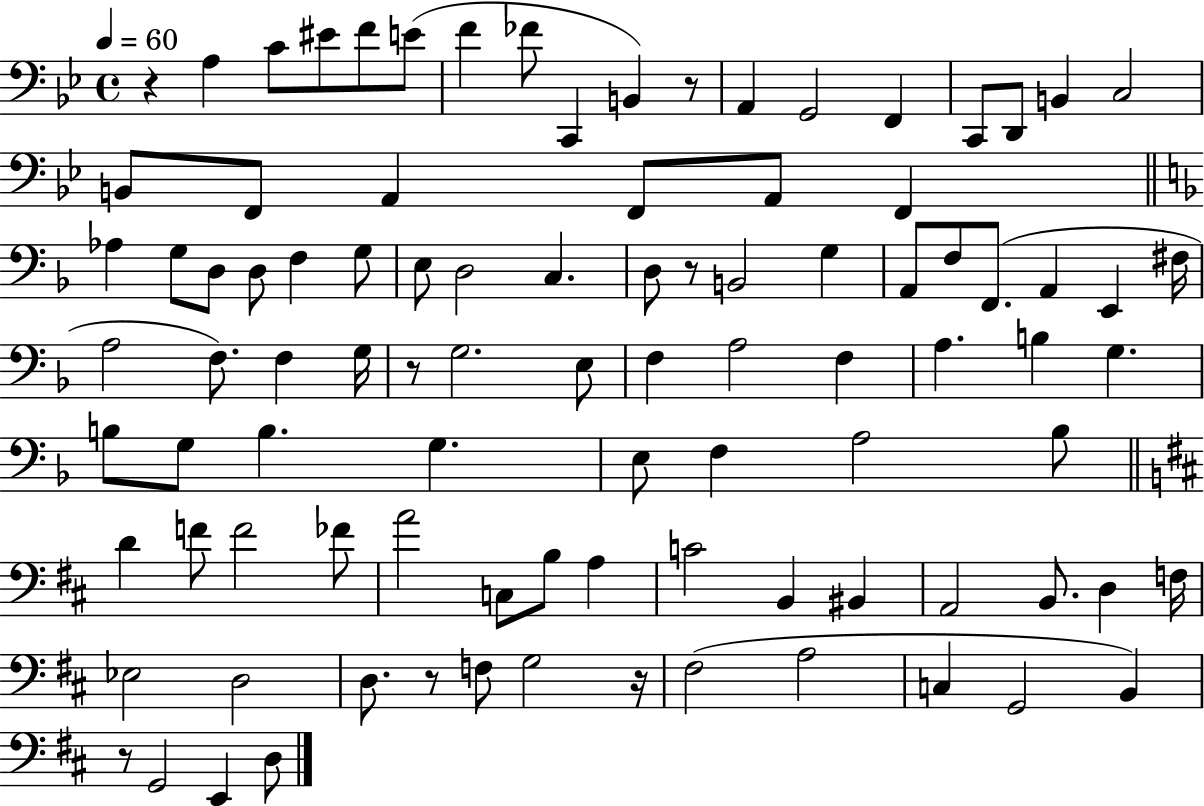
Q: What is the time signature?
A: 4/4